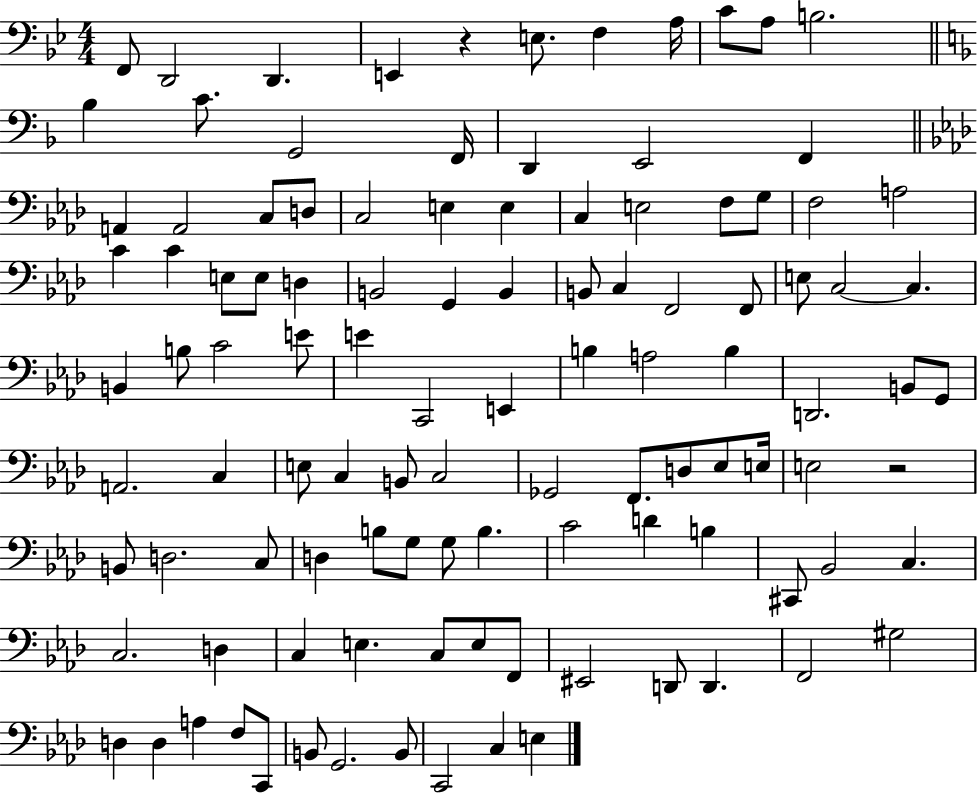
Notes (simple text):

F2/e D2/h D2/q. E2/q R/q E3/e. F3/q A3/s C4/e A3/e B3/h. Bb3/q C4/e. G2/h F2/s D2/q E2/h F2/q A2/q A2/h C3/e D3/e C3/h E3/q E3/q C3/q E3/h F3/e G3/e F3/h A3/h C4/q C4/q E3/e E3/e D3/q B2/h G2/q B2/q B2/e C3/q F2/h F2/e E3/e C3/h C3/q. B2/q B3/e C4/h E4/e E4/q C2/h E2/q B3/q A3/h B3/q D2/h. B2/e G2/e A2/h. C3/q E3/e C3/q B2/e C3/h Gb2/h F2/e. D3/e Eb3/e E3/s E3/h R/h B2/e D3/h. C3/e D3/q B3/e G3/e G3/e B3/q. C4/h D4/q B3/q C#2/e Bb2/h C3/q. C3/h. D3/q C3/q E3/q. C3/e E3/e F2/e E#2/h D2/e D2/q. F2/h G#3/h D3/q D3/q A3/q F3/e C2/e B2/e G2/h. B2/e C2/h C3/q E3/q